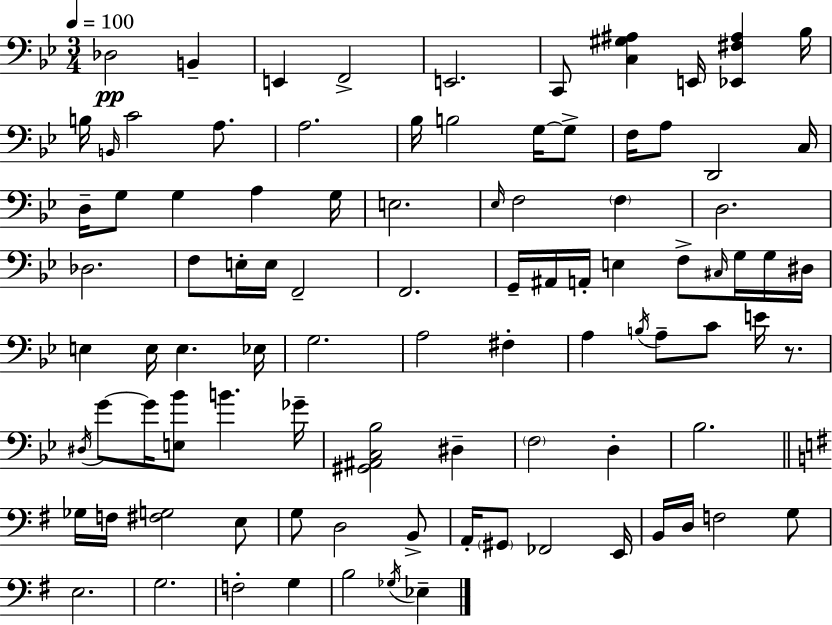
Db3/h B2/q E2/q F2/h E2/h. C2/e [C3,G#3,A#3]/q E2/s [Eb2,F#3,A#3]/q Bb3/s B3/s {B2/s} C4/h A3/e. A3/h. Bb3/s B3/h G3/s G3/e F3/s A3/e D2/h C3/s D3/s G3/e G3/q A3/q G3/s E3/h. {Eb3/s} F3/h F3/q D3/h. Db3/h. F3/e E3/s E3/s F2/h F2/h. G2/s A#2/s A2/s E3/q F3/e {C#3/s} G3/s G3/s D#3/s E3/q E3/s E3/q. Eb3/s G3/h. A3/h F#3/q A3/q {B3/s} A3/e C4/e E4/s R/e. {D#3/s} G4/e G4/s [E3,Bb4]/e B4/q. Gb4/s [G#2,A#2,C3,Bb3]/h D#3/q F3/h D3/q Bb3/h. Gb3/s F3/s [F#3,G3]/h E3/e G3/e D3/h B2/e A2/s G#2/e Fb2/h E2/s B2/s D3/s F3/h G3/e E3/h. G3/h. F3/h G3/q B3/h {Gb3/s} Eb3/q